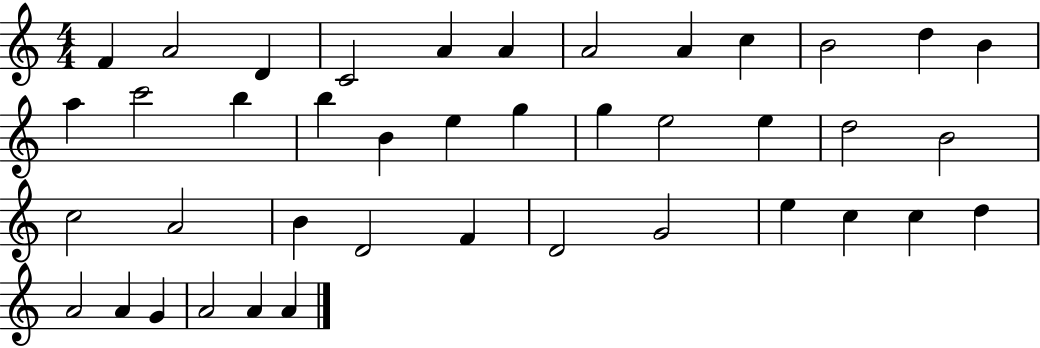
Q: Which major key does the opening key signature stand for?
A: C major